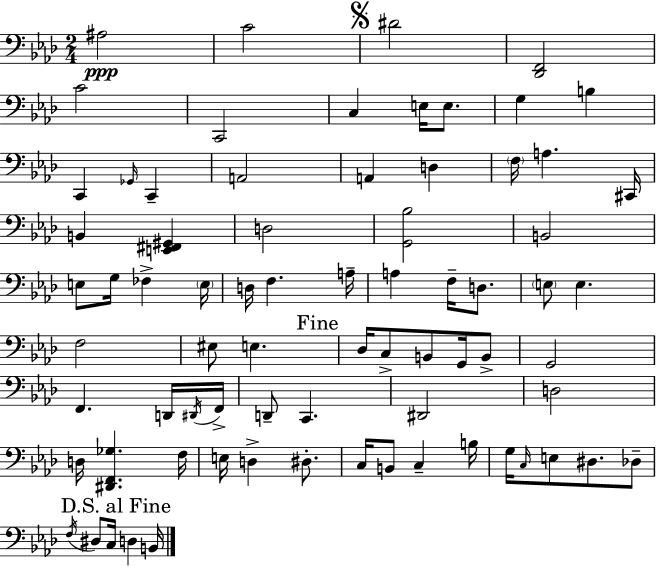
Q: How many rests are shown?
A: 0